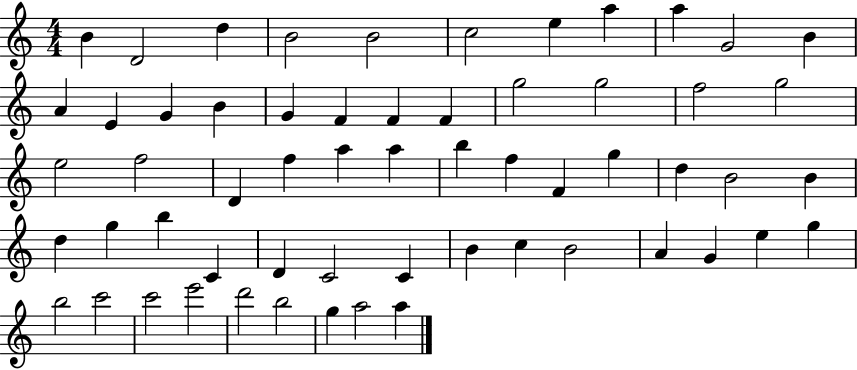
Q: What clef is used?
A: treble